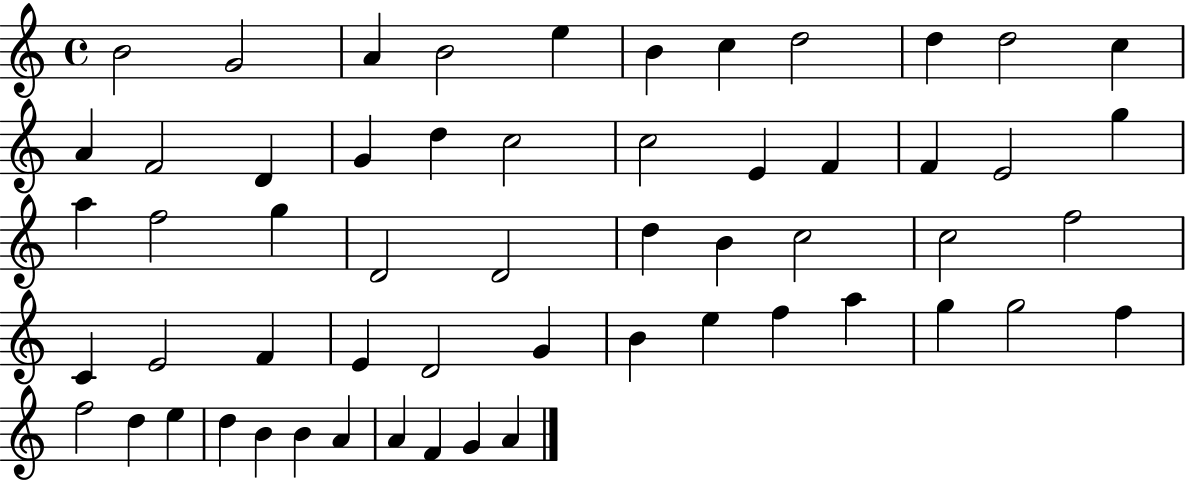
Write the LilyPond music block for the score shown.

{
  \clef treble
  \time 4/4
  \defaultTimeSignature
  \key c \major
  b'2 g'2 | a'4 b'2 e''4 | b'4 c''4 d''2 | d''4 d''2 c''4 | \break a'4 f'2 d'4 | g'4 d''4 c''2 | c''2 e'4 f'4 | f'4 e'2 g''4 | \break a''4 f''2 g''4 | d'2 d'2 | d''4 b'4 c''2 | c''2 f''2 | \break c'4 e'2 f'4 | e'4 d'2 g'4 | b'4 e''4 f''4 a''4 | g''4 g''2 f''4 | \break f''2 d''4 e''4 | d''4 b'4 b'4 a'4 | a'4 f'4 g'4 a'4 | \bar "|."
}